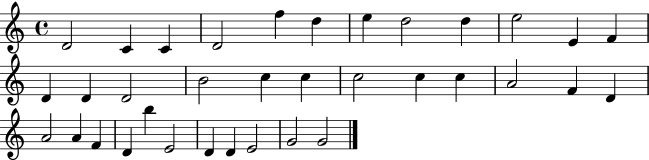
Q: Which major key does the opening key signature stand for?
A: C major